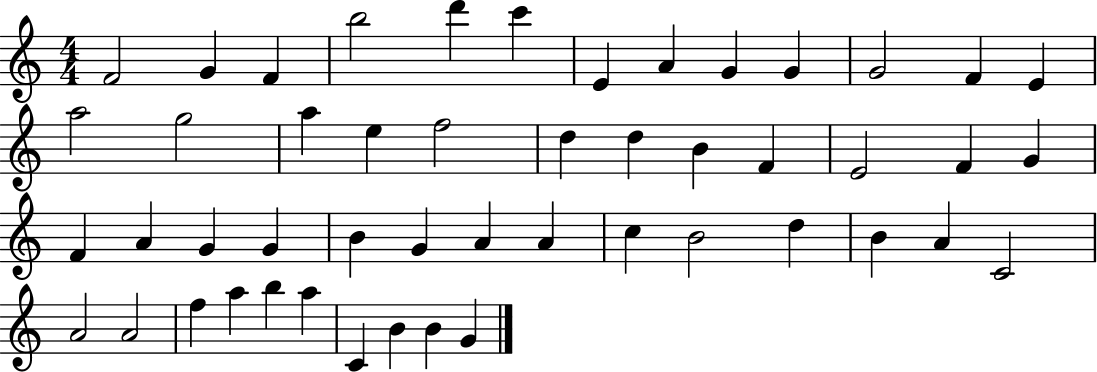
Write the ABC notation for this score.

X:1
T:
M:4/4
L:1/8
K:C
F4 G2 F2 | b4 d'2 c'2 | E2 A2 G2 G2 | G4 F2 E2 |
a4 g4 | a2 e2 f4 | d2 d2 B2 F2 | E4 F2 G2 |
F2 A2 G2 G2 | B2 G2 A2 A2 | c2 B4 d2 | B2 A2 C4 |
A4 A4 | f2 a2 b2 a2 | C2 B2 B2 G2 |]